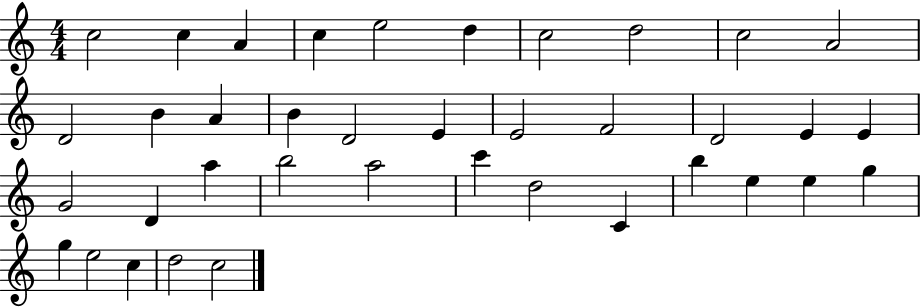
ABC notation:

X:1
T:
M:4/4
L:1/8
K:C
c4 c2 A2 | c2 e4 d2 | c4 d4 | c4 A4 |
D4 B2 A2 | B2 D4 E2 | E4 F4 | D4 E2 E2 |
G4 D2 a2 | b4 a4 | c'2 d4 C2 | b2 e2 e2 g2 |
g2 e4 c2 | d4 c4 |]